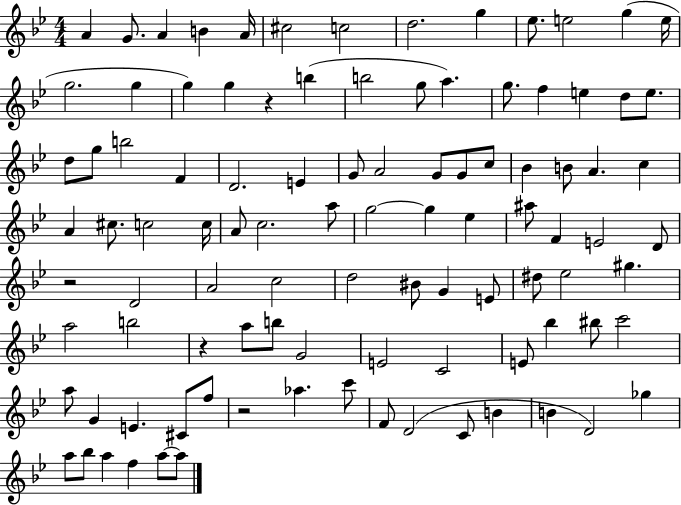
X:1
T:
M:4/4
L:1/8
K:Bb
A2 G3/2 A2 =B2 A/2 | ^c4 =c4 | d6 g2 | e3/2 =e4 (g2 =e/2 |
g6 g2 | g2) g2 z2 (=b2 | =b4 g a3) | g3/2 f2 =e2 d =e3/2 |
d g =b4 F2 | D6 =E2 | G A4 G G c | B2 =B A3 c2 |
A2 ^c3/2 =c4 =c/2 | A c6 a | g4- g2 e2 | ^a F2 =E4 D |
z4 D4 | A4 c4 | d4 ^B G2 =E | ^d e4 ^g3 |
a4 =b4 | z2 a =b G4 | =E4 C4 | =E b2 ^b c'4 |
a G2 =E3 ^C f | z4 _a3 c' | F (D4 C =B2 | =B2 D4) _g2 |
a b a2 f2 a- a |]